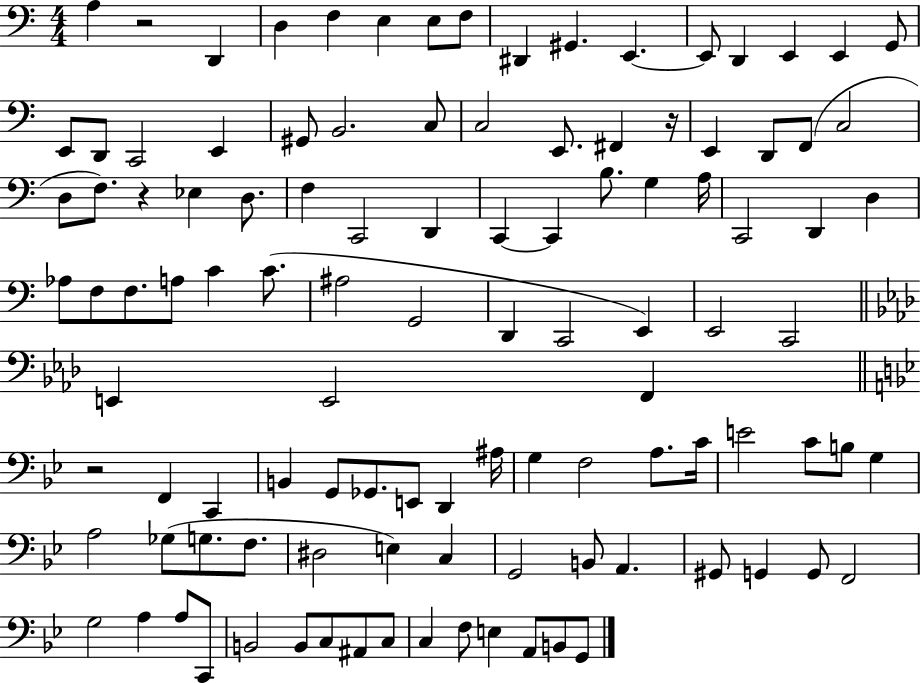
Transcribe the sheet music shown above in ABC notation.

X:1
T:
M:4/4
L:1/8
K:C clef=bass
A,2 z4 D,,2 | D,2 F,2 E,2 E, F, | ^D,,2 ^G,,3 E,,3- | E,, D,,2 E,,2 E,,2 G,, |
E,, D,, C,,4 E,,2 | ^G,, B,,6 C, | C,4 E,,3/2 ^F,,2 z/2 | E,,2 D,, (F,, C,4 |
D, F,3/2) z2 _E,2 D,3/2 | F,2 C,,4 D,,2 | C,,2- C,,2 B,3/2 G,2 A,/2 | C,,4 D,,2 D,2 |
_A, F, F,3/2 =A, C2 (C3/2 | ^A,4 G,,4 | D,,2 C,,4 E,,2) | E,,4 C,,4 ||
K:Fm clef=bass
=E,,2 =E,,4 F,,2 ||
K:Bb clef=bass
z4 F,,2 C,,2 | =B,,2 G,, _G,,3/2 =E,, D,,2 ^A,/2 | G,2 F,4 A,3/2 C/2 | =E4 C =B, G,2 |
A,4 (_G, =G,3/2 F,3/2 | ^D,4 =E,2) C,2 | G,,4 =B,, A,,3 | ^G,, =G,,2 =G,, F,,4 |
G,4 A,2 A, C,, | =B,,4 =B,, C, ^A,, C, | C,2 F, =E,2 A,, =B,, G,, |]